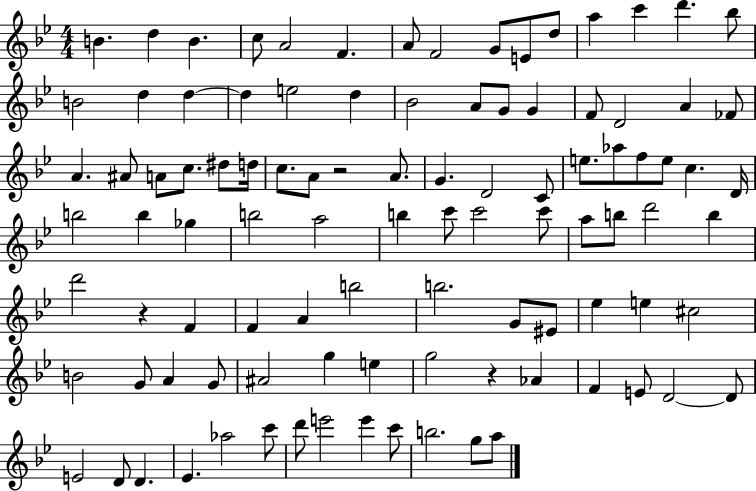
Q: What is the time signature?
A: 4/4